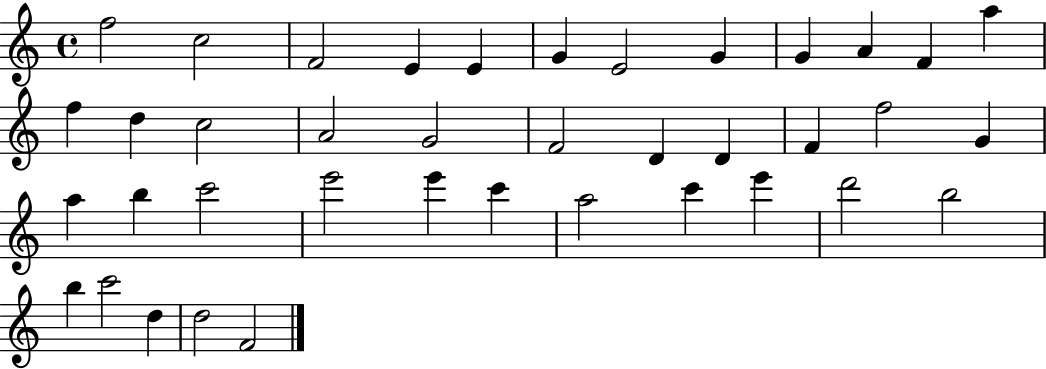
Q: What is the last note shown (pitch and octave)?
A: F4